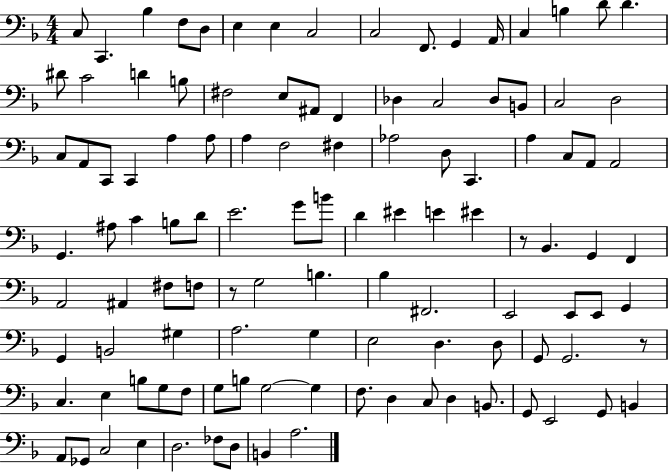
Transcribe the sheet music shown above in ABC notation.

X:1
T:
M:4/4
L:1/8
K:F clef=bass
C, C,,3 B,2 F, D, | E,2 E,2 C,4 | C,4 F,,3/2 G,,2 A,,/2 | C,2 =B,2 D D3 |
^D C4 =D2 =B, | ^F,4 E, ^A,, =F,,2 | _D,2 C,4 _D, =B,, | C,4 D,4 |
C, A,, C,, C,,2 A,2 A, | A,2 F,4 ^F,2 | _A,4 D, C,,3 | A,2 C, A,, A,,4 |
G,,3 ^A, C2 =B, D | E6 G =B | D2 ^E2 =E2 ^E2 | z B,,3 G,,2 F,,2 |
A,,4 ^A,,2 ^F, =F, | z G,4 =B,3 | B,2 ^F,,6 | E,,4 E,, E,, G,,2 |
G,,2 =B,,4 ^G,2 | A,6 G,2 | E,4 D,3 D, | G,, G,,6 z |
C,3 E,2 =B, G, F, | G, =B, G,4- G,2 | F,3/2 D,2 C, D,2 =B,,3/2 | G,, E,,4 G,, =B,,2 |
A,, _G,, C,4 E,2 | D,6 _F, D, | =B,,2 A,6 |]